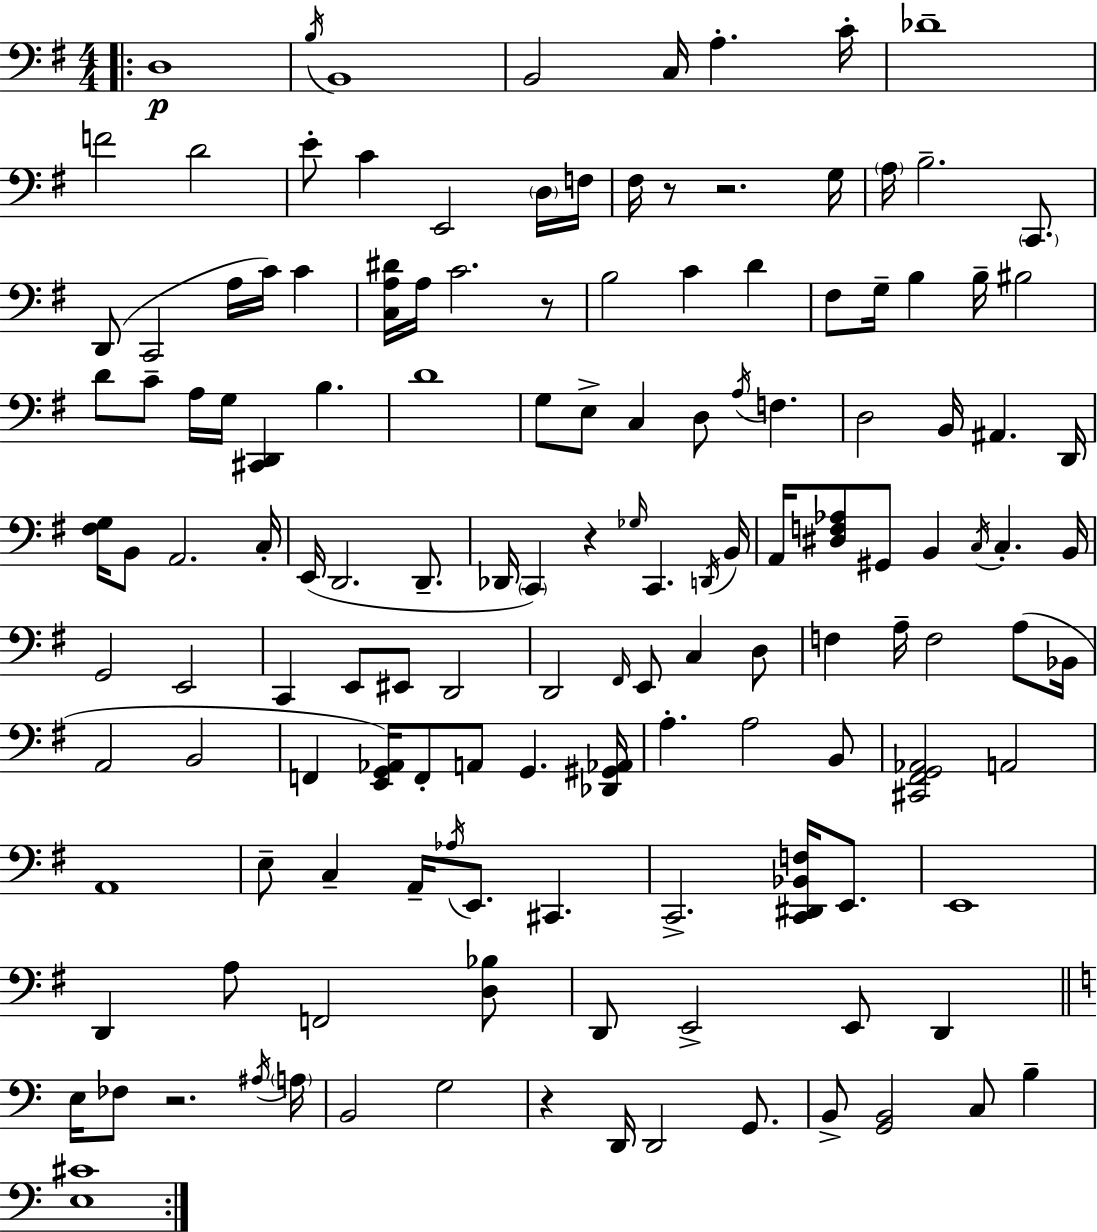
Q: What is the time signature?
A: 4/4